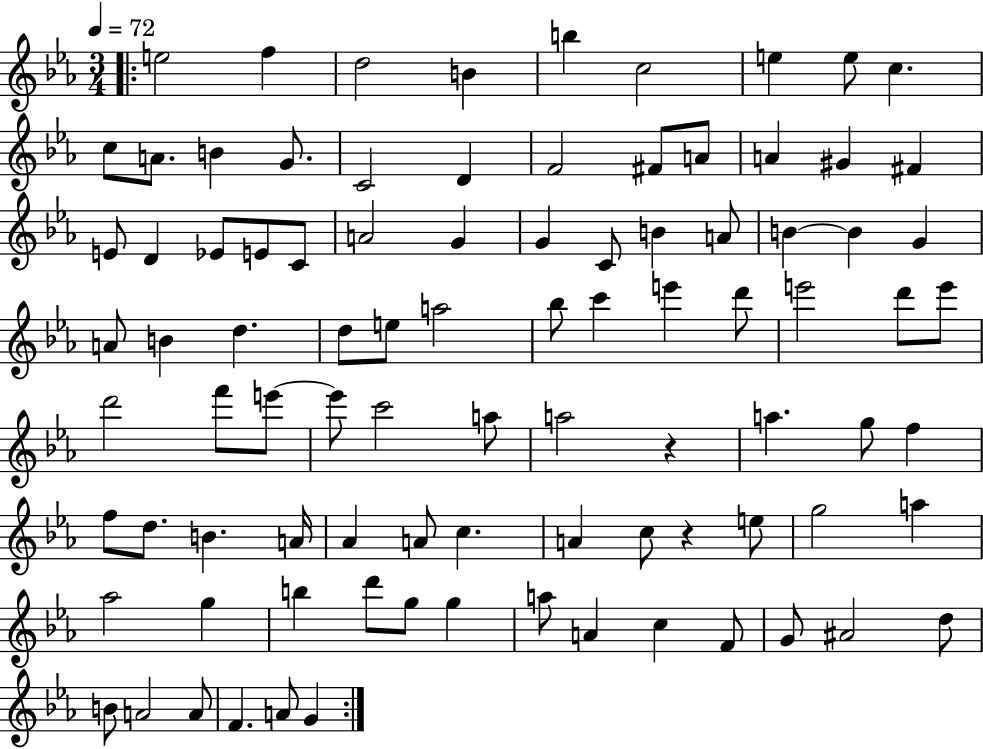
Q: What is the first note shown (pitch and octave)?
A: E5